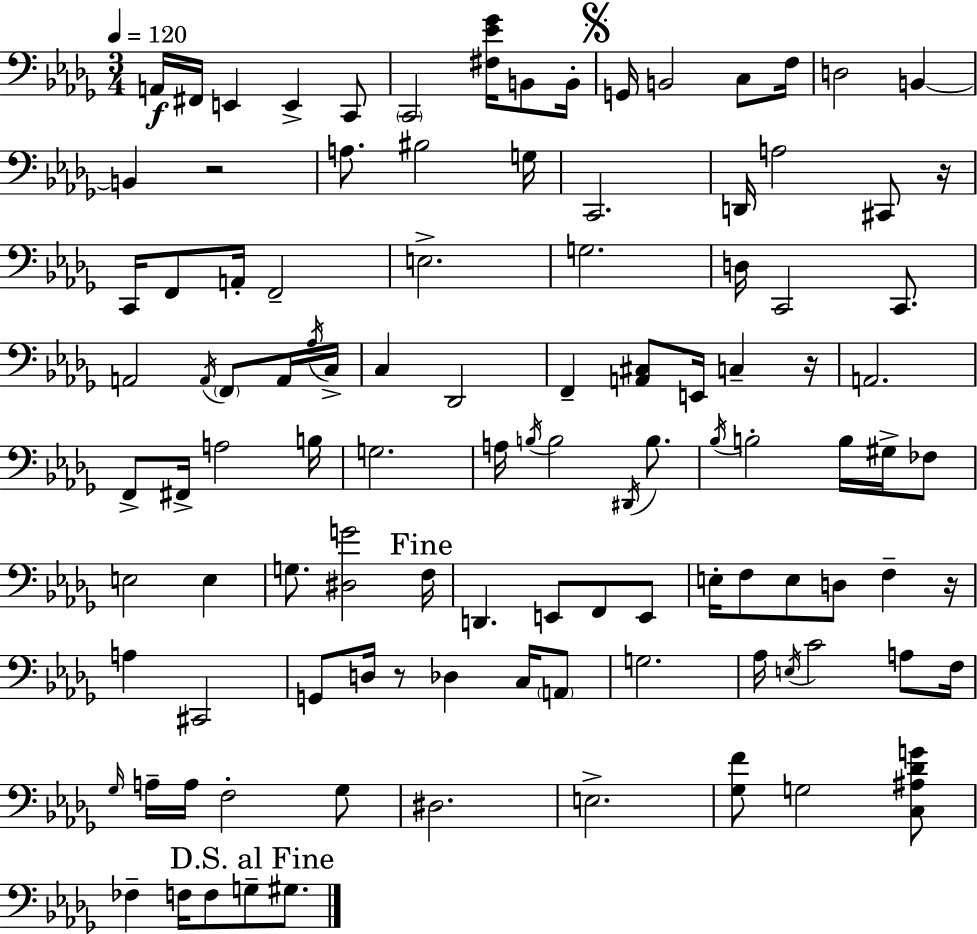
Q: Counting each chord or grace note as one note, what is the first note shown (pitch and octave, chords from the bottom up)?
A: A2